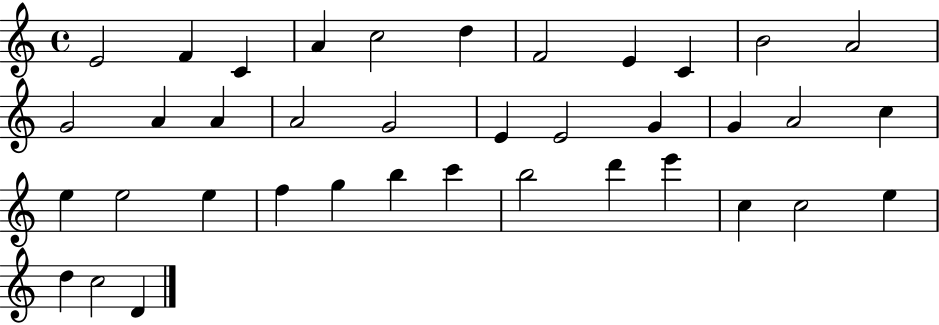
{
  \clef treble
  \time 4/4
  \defaultTimeSignature
  \key c \major
  e'2 f'4 c'4 | a'4 c''2 d''4 | f'2 e'4 c'4 | b'2 a'2 | \break g'2 a'4 a'4 | a'2 g'2 | e'4 e'2 g'4 | g'4 a'2 c''4 | \break e''4 e''2 e''4 | f''4 g''4 b''4 c'''4 | b''2 d'''4 e'''4 | c''4 c''2 e''4 | \break d''4 c''2 d'4 | \bar "|."
}